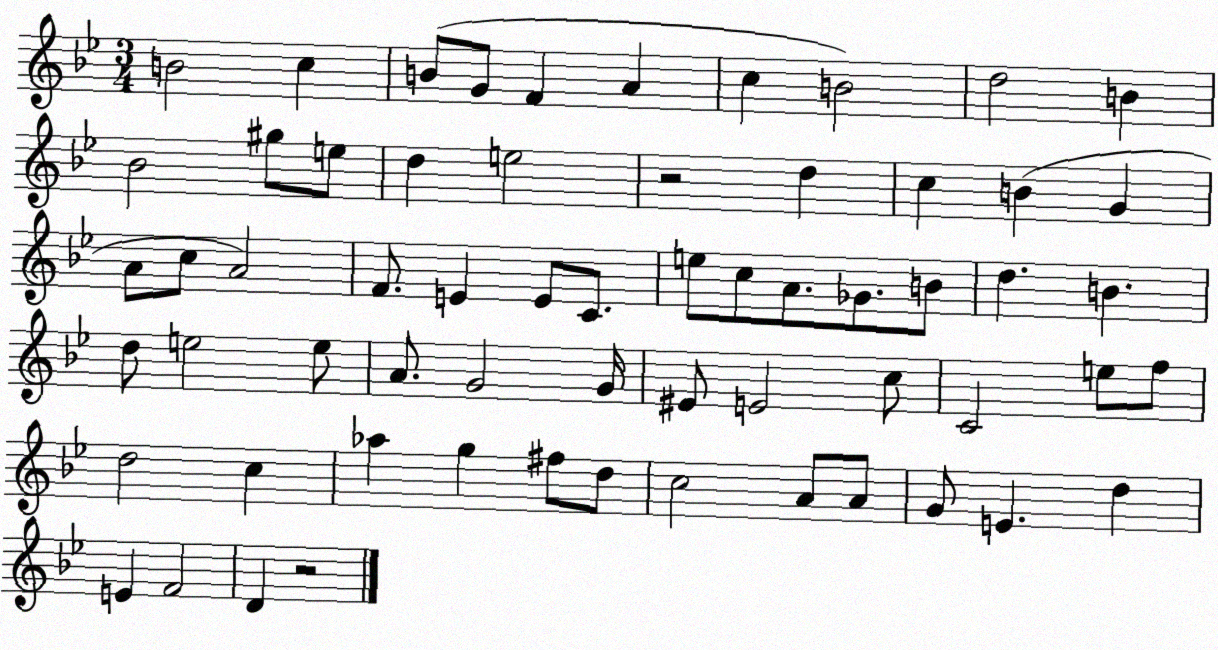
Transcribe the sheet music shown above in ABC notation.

X:1
T:
M:3/4
L:1/8
K:Bb
=B4 c2 | (=B G F2 A2 | c2 =B4) | d4 =B2 |
B4 ^g =e | d2 =e4 | z4 d2 | c2 (=B2 G2 |
A c A4) | F3/2 =E2 =E C3/2 | =e c A3/2 _G3/2 =B | d3 =B3 |
d =e4 =e | A3/2 G4 G/2 | ^E =E4 c | C4 =e f |
d4 c2 | _a2 g2 ^f d | c4 A A | G =E3 d2 |
=E2 F4 | D2 z4 |]